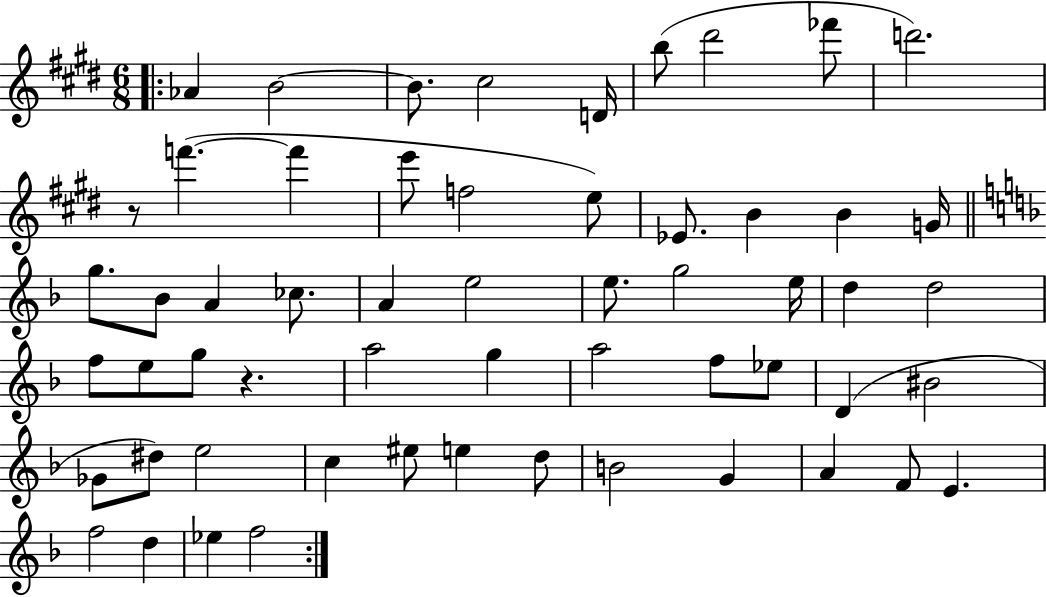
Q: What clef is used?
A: treble